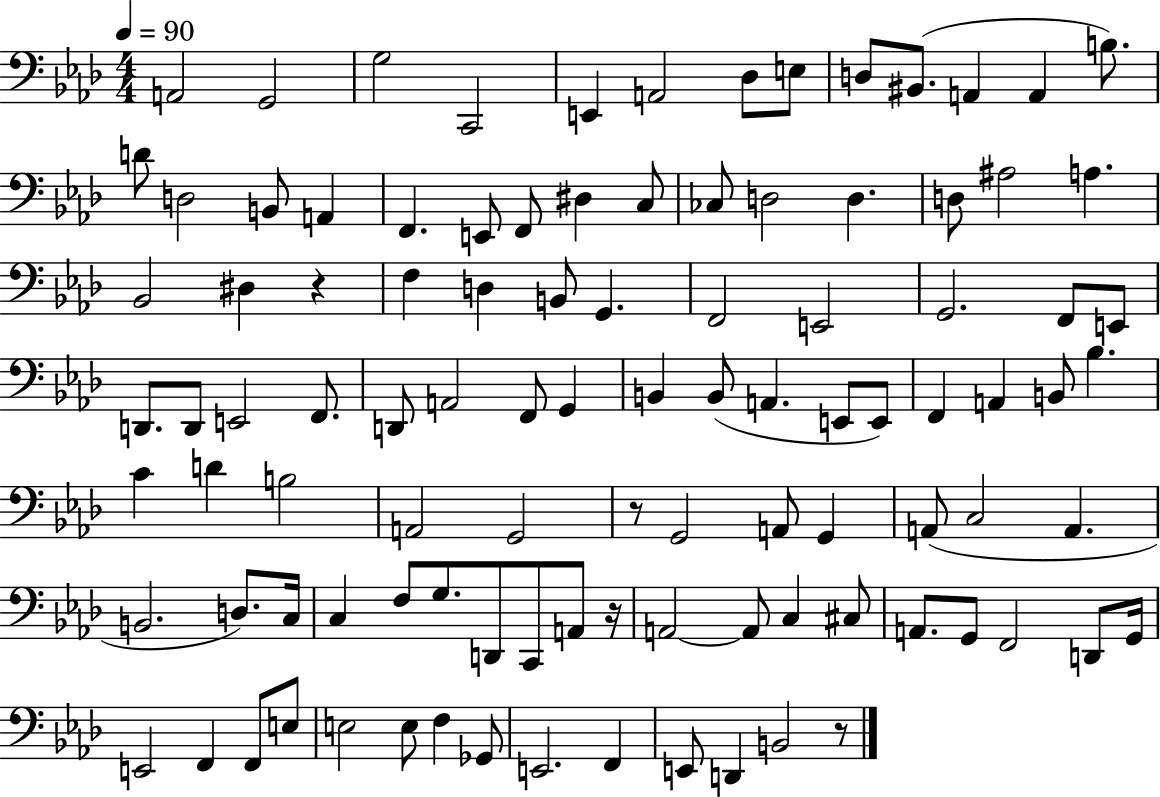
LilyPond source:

{
  \clef bass
  \numericTimeSignature
  \time 4/4
  \key aes \major
  \tempo 4 = 90
  a,2 g,2 | g2 c,2 | e,4 a,2 des8 e8 | d8 bis,8.( a,4 a,4 b8.) | \break d'8 d2 b,8 a,4 | f,4. e,8 f,8 dis4 c8 | ces8 d2 d4. | d8 ais2 a4. | \break bes,2 dis4 r4 | f4 d4 b,8 g,4. | f,2 e,2 | g,2. f,8 e,8 | \break d,8. d,8 e,2 f,8. | d,8 a,2 f,8 g,4 | b,4 b,8( a,4. e,8 e,8) | f,4 a,4 b,8 bes4. | \break c'4 d'4 b2 | a,2 g,2 | r8 g,2 a,8 g,4 | a,8( c2 a,4. | \break b,2. d8.) c16 | c4 f8 g8. d,8 c,8 a,8 r16 | a,2~ a,8 c4 cis8 | a,8. g,8 f,2 d,8 g,16 | \break e,2 f,4 f,8 e8 | e2 e8 f4 ges,8 | e,2. f,4 | e,8 d,4 b,2 r8 | \break \bar "|."
}